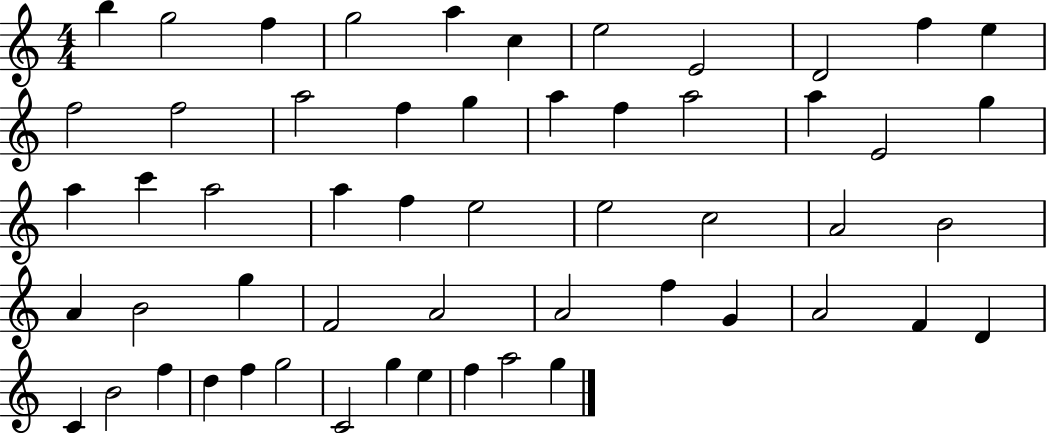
B5/q G5/h F5/q G5/h A5/q C5/q E5/h E4/h D4/h F5/q E5/q F5/h F5/h A5/h F5/q G5/q A5/q F5/q A5/h A5/q E4/h G5/q A5/q C6/q A5/h A5/q F5/q E5/h E5/h C5/h A4/h B4/h A4/q B4/h G5/q F4/h A4/h A4/h F5/q G4/q A4/h F4/q D4/q C4/q B4/h F5/q D5/q F5/q G5/h C4/h G5/q E5/q F5/q A5/h G5/q